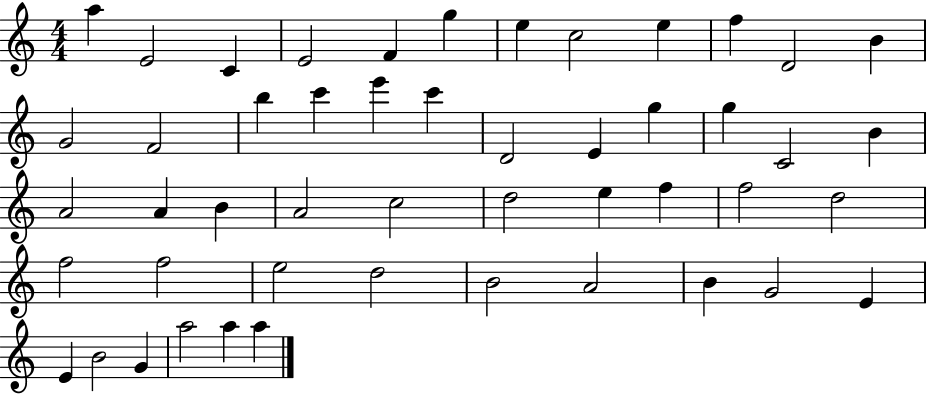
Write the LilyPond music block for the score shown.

{
  \clef treble
  \numericTimeSignature
  \time 4/4
  \key c \major
  a''4 e'2 c'4 | e'2 f'4 g''4 | e''4 c''2 e''4 | f''4 d'2 b'4 | \break g'2 f'2 | b''4 c'''4 e'''4 c'''4 | d'2 e'4 g''4 | g''4 c'2 b'4 | \break a'2 a'4 b'4 | a'2 c''2 | d''2 e''4 f''4 | f''2 d''2 | \break f''2 f''2 | e''2 d''2 | b'2 a'2 | b'4 g'2 e'4 | \break e'4 b'2 g'4 | a''2 a''4 a''4 | \bar "|."
}